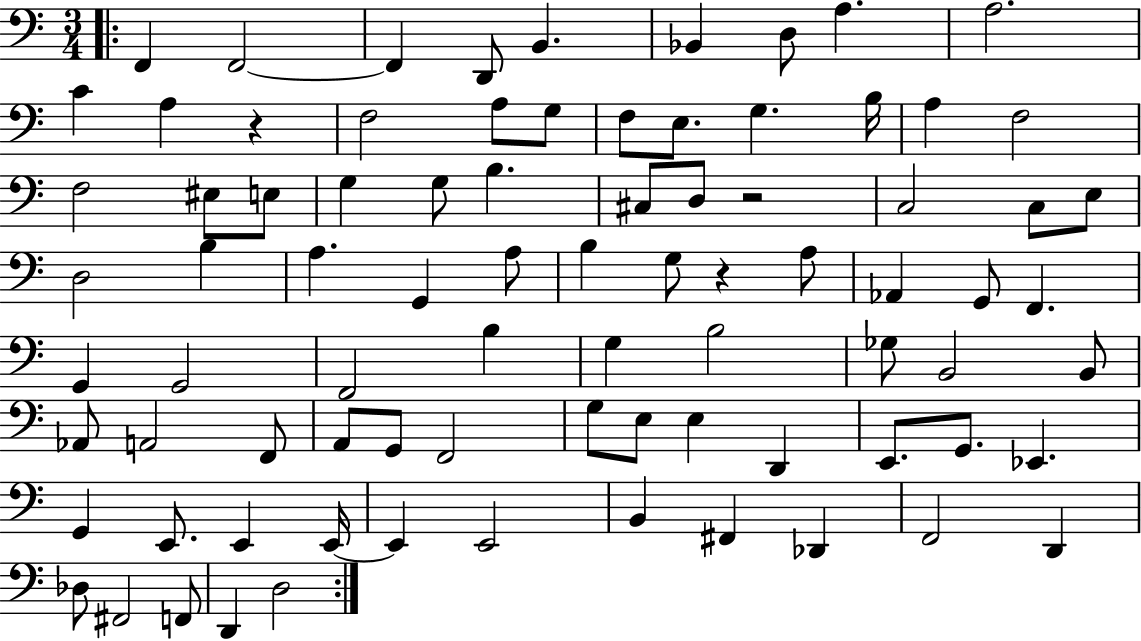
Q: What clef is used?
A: bass